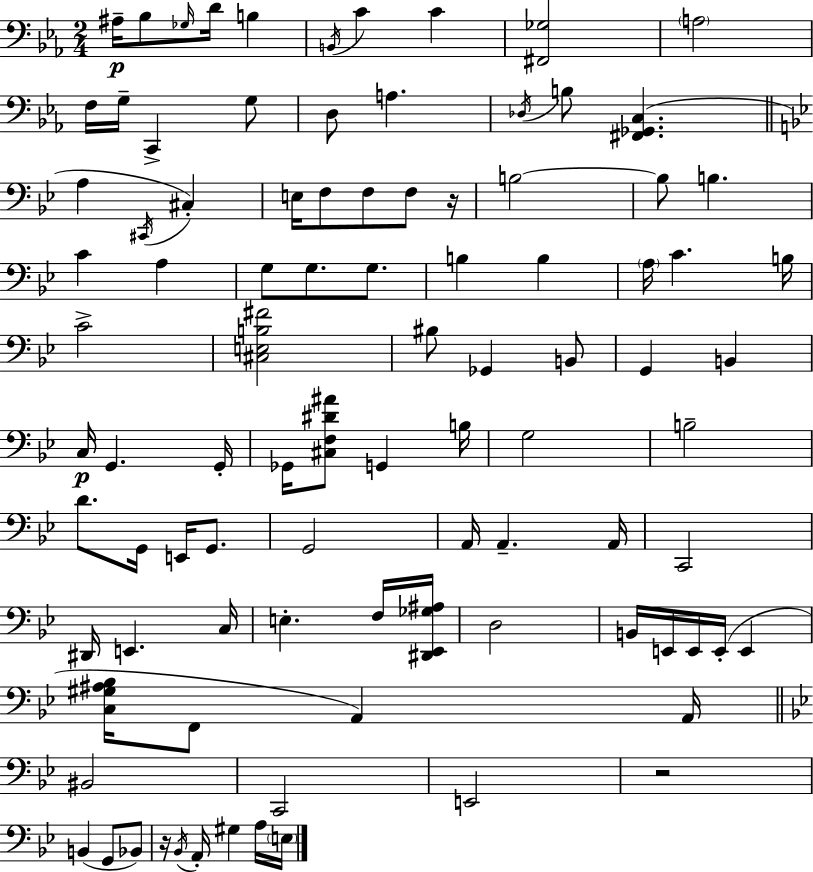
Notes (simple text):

A#3/s Bb3/e {Gb3/s} D4/s B3/q {B2/s} C4/q C4/q [F#2,Gb3]/h A3/h F3/s G3/s C2/q G3/e D3/e A3/q. {Db3/s} B3/e [F#2,Gb2,C3]/q. A3/q {C#2/s} C#3/q E3/s F3/e F3/e F3/e R/s B3/h B3/e B3/q. C4/q A3/q G3/e G3/e. G3/e. B3/q B3/q A3/s C4/q. B3/s C4/h [C#3,E3,B3,F#4]/h B#3/e Gb2/q B2/e G2/q B2/q C3/s G2/q. G2/s Gb2/s [C#3,F3,D#4,A#4]/e G2/q B3/s G3/h B3/h D4/e. G2/s E2/s G2/e. G2/h A2/s A2/q. A2/s C2/h D#2/s E2/q. C3/s E3/q. F3/s [D#2,Eb2,Gb3,A#3]/s D3/h B2/s E2/s E2/s E2/s E2/q [C3,G#3,A#3,Bb3]/s F2/e A2/q A2/s B#2/h C2/h E2/h R/h B2/q G2/e Bb2/e R/s {Bb2/s} A2/s G#3/q A3/s E3/s